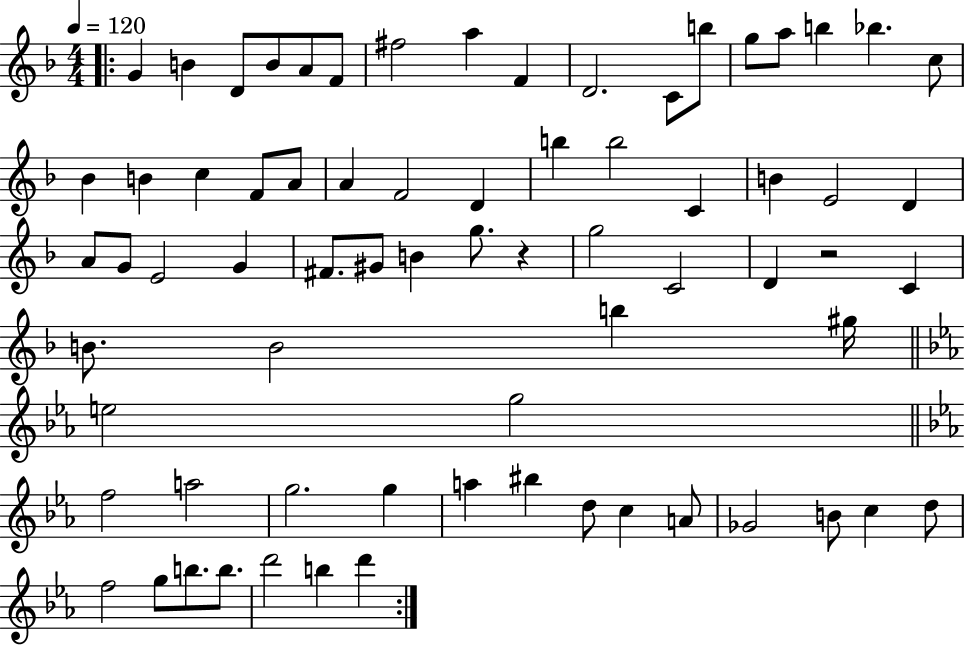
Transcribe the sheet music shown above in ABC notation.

X:1
T:
M:4/4
L:1/8
Q:1/4=120
K:F
|: G2 =B2 D =B A F | ^f4 a2 =F2 | D6 C =b | g a =b2 _b3 c |
B2 =B2 c2 F A | A2 F4 D2 | =b2 =b4 C2 | =B2 E4 D2 |
A G E4 G2 | ^F3/2 ^G =B2 =g3/2 z2 | g4 C4 | D2 z4 C2 |
=B3/2 =B4 =b2 ^g/2 ||
K:Cm
=e4 g4 ||
K:Eb
f4 =a4 | g6 g2 | =a2 ^b2 d c2 =A | _G4 =B c2 d |
f4 g =b3/2 =b3/2 | d'4 =b2 d'2 :|